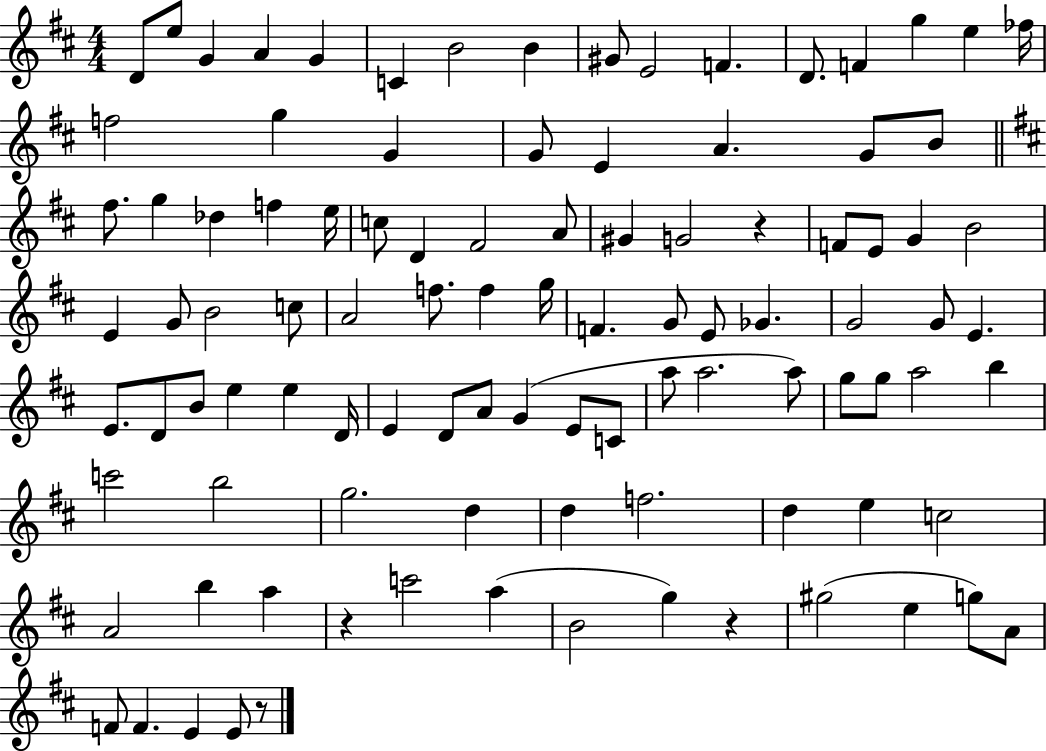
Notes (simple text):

D4/e E5/e G4/q A4/q G4/q C4/q B4/h B4/q G#4/e E4/h F4/q. D4/e. F4/q G5/q E5/q Fb5/s F5/h G5/q G4/q G4/e E4/q A4/q. G4/e B4/e F#5/e. G5/q Db5/q F5/q E5/s C5/e D4/q F#4/h A4/e G#4/q G4/h R/q F4/e E4/e G4/q B4/h E4/q G4/e B4/h C5/e A4/h F5/e. F5/q G5/s F4/q. G4/e E4/e Gb4/q. G4/h G4/e E4/q. E4/e. D4/e B4/e E5/q E5/q D4/s E4/q D4/e A4/e G4/q E4/e C4/e A5/e A5/h. A5/e G5/e G5/e A5/h B5/q C6/h B5/h G5/h. D5/q D5/q F5/h. D5/q E5/q C5/h A4/h B5/q A5/q R/q C6/h A5/q B4/h G5/q R/q G#5/h E5/q G5/e A4/e F4/e F4/q. E4/q E4/e R/e